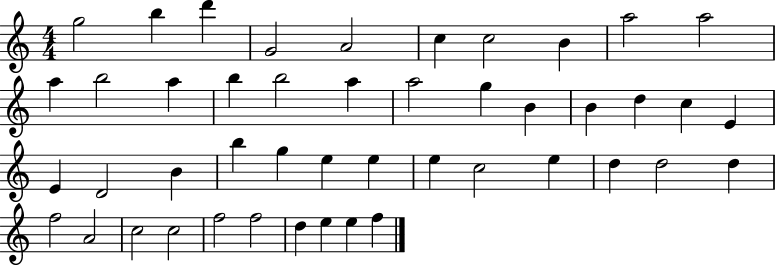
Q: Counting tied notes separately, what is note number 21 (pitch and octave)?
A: D5